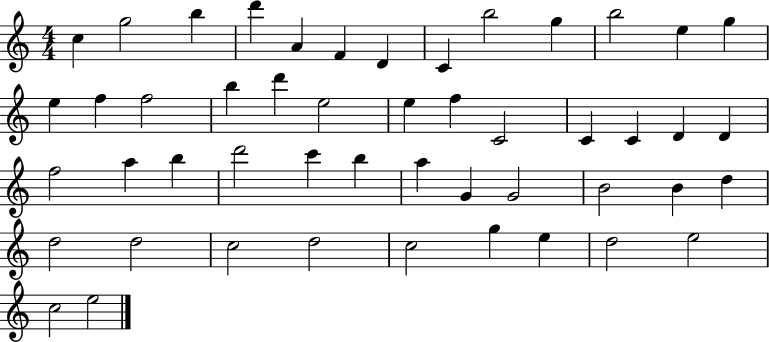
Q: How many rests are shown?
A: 0